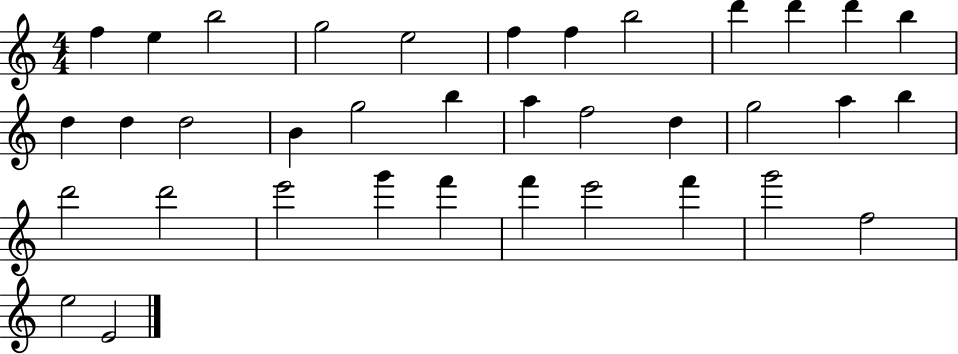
F5/q E5/q B5/h G5/h E5/h F5/q F5/q B5/h D6/q D6/q D6/q B5/q D5/q D5/q D5/h B4/q G5/h B5/q A5/q F5/h D5/q G5/h A5/q B5/q D6/h D6/h E6/h G6/q F6/q F6/q E6/h F6/q G6/h F5/h E5/h E4/h